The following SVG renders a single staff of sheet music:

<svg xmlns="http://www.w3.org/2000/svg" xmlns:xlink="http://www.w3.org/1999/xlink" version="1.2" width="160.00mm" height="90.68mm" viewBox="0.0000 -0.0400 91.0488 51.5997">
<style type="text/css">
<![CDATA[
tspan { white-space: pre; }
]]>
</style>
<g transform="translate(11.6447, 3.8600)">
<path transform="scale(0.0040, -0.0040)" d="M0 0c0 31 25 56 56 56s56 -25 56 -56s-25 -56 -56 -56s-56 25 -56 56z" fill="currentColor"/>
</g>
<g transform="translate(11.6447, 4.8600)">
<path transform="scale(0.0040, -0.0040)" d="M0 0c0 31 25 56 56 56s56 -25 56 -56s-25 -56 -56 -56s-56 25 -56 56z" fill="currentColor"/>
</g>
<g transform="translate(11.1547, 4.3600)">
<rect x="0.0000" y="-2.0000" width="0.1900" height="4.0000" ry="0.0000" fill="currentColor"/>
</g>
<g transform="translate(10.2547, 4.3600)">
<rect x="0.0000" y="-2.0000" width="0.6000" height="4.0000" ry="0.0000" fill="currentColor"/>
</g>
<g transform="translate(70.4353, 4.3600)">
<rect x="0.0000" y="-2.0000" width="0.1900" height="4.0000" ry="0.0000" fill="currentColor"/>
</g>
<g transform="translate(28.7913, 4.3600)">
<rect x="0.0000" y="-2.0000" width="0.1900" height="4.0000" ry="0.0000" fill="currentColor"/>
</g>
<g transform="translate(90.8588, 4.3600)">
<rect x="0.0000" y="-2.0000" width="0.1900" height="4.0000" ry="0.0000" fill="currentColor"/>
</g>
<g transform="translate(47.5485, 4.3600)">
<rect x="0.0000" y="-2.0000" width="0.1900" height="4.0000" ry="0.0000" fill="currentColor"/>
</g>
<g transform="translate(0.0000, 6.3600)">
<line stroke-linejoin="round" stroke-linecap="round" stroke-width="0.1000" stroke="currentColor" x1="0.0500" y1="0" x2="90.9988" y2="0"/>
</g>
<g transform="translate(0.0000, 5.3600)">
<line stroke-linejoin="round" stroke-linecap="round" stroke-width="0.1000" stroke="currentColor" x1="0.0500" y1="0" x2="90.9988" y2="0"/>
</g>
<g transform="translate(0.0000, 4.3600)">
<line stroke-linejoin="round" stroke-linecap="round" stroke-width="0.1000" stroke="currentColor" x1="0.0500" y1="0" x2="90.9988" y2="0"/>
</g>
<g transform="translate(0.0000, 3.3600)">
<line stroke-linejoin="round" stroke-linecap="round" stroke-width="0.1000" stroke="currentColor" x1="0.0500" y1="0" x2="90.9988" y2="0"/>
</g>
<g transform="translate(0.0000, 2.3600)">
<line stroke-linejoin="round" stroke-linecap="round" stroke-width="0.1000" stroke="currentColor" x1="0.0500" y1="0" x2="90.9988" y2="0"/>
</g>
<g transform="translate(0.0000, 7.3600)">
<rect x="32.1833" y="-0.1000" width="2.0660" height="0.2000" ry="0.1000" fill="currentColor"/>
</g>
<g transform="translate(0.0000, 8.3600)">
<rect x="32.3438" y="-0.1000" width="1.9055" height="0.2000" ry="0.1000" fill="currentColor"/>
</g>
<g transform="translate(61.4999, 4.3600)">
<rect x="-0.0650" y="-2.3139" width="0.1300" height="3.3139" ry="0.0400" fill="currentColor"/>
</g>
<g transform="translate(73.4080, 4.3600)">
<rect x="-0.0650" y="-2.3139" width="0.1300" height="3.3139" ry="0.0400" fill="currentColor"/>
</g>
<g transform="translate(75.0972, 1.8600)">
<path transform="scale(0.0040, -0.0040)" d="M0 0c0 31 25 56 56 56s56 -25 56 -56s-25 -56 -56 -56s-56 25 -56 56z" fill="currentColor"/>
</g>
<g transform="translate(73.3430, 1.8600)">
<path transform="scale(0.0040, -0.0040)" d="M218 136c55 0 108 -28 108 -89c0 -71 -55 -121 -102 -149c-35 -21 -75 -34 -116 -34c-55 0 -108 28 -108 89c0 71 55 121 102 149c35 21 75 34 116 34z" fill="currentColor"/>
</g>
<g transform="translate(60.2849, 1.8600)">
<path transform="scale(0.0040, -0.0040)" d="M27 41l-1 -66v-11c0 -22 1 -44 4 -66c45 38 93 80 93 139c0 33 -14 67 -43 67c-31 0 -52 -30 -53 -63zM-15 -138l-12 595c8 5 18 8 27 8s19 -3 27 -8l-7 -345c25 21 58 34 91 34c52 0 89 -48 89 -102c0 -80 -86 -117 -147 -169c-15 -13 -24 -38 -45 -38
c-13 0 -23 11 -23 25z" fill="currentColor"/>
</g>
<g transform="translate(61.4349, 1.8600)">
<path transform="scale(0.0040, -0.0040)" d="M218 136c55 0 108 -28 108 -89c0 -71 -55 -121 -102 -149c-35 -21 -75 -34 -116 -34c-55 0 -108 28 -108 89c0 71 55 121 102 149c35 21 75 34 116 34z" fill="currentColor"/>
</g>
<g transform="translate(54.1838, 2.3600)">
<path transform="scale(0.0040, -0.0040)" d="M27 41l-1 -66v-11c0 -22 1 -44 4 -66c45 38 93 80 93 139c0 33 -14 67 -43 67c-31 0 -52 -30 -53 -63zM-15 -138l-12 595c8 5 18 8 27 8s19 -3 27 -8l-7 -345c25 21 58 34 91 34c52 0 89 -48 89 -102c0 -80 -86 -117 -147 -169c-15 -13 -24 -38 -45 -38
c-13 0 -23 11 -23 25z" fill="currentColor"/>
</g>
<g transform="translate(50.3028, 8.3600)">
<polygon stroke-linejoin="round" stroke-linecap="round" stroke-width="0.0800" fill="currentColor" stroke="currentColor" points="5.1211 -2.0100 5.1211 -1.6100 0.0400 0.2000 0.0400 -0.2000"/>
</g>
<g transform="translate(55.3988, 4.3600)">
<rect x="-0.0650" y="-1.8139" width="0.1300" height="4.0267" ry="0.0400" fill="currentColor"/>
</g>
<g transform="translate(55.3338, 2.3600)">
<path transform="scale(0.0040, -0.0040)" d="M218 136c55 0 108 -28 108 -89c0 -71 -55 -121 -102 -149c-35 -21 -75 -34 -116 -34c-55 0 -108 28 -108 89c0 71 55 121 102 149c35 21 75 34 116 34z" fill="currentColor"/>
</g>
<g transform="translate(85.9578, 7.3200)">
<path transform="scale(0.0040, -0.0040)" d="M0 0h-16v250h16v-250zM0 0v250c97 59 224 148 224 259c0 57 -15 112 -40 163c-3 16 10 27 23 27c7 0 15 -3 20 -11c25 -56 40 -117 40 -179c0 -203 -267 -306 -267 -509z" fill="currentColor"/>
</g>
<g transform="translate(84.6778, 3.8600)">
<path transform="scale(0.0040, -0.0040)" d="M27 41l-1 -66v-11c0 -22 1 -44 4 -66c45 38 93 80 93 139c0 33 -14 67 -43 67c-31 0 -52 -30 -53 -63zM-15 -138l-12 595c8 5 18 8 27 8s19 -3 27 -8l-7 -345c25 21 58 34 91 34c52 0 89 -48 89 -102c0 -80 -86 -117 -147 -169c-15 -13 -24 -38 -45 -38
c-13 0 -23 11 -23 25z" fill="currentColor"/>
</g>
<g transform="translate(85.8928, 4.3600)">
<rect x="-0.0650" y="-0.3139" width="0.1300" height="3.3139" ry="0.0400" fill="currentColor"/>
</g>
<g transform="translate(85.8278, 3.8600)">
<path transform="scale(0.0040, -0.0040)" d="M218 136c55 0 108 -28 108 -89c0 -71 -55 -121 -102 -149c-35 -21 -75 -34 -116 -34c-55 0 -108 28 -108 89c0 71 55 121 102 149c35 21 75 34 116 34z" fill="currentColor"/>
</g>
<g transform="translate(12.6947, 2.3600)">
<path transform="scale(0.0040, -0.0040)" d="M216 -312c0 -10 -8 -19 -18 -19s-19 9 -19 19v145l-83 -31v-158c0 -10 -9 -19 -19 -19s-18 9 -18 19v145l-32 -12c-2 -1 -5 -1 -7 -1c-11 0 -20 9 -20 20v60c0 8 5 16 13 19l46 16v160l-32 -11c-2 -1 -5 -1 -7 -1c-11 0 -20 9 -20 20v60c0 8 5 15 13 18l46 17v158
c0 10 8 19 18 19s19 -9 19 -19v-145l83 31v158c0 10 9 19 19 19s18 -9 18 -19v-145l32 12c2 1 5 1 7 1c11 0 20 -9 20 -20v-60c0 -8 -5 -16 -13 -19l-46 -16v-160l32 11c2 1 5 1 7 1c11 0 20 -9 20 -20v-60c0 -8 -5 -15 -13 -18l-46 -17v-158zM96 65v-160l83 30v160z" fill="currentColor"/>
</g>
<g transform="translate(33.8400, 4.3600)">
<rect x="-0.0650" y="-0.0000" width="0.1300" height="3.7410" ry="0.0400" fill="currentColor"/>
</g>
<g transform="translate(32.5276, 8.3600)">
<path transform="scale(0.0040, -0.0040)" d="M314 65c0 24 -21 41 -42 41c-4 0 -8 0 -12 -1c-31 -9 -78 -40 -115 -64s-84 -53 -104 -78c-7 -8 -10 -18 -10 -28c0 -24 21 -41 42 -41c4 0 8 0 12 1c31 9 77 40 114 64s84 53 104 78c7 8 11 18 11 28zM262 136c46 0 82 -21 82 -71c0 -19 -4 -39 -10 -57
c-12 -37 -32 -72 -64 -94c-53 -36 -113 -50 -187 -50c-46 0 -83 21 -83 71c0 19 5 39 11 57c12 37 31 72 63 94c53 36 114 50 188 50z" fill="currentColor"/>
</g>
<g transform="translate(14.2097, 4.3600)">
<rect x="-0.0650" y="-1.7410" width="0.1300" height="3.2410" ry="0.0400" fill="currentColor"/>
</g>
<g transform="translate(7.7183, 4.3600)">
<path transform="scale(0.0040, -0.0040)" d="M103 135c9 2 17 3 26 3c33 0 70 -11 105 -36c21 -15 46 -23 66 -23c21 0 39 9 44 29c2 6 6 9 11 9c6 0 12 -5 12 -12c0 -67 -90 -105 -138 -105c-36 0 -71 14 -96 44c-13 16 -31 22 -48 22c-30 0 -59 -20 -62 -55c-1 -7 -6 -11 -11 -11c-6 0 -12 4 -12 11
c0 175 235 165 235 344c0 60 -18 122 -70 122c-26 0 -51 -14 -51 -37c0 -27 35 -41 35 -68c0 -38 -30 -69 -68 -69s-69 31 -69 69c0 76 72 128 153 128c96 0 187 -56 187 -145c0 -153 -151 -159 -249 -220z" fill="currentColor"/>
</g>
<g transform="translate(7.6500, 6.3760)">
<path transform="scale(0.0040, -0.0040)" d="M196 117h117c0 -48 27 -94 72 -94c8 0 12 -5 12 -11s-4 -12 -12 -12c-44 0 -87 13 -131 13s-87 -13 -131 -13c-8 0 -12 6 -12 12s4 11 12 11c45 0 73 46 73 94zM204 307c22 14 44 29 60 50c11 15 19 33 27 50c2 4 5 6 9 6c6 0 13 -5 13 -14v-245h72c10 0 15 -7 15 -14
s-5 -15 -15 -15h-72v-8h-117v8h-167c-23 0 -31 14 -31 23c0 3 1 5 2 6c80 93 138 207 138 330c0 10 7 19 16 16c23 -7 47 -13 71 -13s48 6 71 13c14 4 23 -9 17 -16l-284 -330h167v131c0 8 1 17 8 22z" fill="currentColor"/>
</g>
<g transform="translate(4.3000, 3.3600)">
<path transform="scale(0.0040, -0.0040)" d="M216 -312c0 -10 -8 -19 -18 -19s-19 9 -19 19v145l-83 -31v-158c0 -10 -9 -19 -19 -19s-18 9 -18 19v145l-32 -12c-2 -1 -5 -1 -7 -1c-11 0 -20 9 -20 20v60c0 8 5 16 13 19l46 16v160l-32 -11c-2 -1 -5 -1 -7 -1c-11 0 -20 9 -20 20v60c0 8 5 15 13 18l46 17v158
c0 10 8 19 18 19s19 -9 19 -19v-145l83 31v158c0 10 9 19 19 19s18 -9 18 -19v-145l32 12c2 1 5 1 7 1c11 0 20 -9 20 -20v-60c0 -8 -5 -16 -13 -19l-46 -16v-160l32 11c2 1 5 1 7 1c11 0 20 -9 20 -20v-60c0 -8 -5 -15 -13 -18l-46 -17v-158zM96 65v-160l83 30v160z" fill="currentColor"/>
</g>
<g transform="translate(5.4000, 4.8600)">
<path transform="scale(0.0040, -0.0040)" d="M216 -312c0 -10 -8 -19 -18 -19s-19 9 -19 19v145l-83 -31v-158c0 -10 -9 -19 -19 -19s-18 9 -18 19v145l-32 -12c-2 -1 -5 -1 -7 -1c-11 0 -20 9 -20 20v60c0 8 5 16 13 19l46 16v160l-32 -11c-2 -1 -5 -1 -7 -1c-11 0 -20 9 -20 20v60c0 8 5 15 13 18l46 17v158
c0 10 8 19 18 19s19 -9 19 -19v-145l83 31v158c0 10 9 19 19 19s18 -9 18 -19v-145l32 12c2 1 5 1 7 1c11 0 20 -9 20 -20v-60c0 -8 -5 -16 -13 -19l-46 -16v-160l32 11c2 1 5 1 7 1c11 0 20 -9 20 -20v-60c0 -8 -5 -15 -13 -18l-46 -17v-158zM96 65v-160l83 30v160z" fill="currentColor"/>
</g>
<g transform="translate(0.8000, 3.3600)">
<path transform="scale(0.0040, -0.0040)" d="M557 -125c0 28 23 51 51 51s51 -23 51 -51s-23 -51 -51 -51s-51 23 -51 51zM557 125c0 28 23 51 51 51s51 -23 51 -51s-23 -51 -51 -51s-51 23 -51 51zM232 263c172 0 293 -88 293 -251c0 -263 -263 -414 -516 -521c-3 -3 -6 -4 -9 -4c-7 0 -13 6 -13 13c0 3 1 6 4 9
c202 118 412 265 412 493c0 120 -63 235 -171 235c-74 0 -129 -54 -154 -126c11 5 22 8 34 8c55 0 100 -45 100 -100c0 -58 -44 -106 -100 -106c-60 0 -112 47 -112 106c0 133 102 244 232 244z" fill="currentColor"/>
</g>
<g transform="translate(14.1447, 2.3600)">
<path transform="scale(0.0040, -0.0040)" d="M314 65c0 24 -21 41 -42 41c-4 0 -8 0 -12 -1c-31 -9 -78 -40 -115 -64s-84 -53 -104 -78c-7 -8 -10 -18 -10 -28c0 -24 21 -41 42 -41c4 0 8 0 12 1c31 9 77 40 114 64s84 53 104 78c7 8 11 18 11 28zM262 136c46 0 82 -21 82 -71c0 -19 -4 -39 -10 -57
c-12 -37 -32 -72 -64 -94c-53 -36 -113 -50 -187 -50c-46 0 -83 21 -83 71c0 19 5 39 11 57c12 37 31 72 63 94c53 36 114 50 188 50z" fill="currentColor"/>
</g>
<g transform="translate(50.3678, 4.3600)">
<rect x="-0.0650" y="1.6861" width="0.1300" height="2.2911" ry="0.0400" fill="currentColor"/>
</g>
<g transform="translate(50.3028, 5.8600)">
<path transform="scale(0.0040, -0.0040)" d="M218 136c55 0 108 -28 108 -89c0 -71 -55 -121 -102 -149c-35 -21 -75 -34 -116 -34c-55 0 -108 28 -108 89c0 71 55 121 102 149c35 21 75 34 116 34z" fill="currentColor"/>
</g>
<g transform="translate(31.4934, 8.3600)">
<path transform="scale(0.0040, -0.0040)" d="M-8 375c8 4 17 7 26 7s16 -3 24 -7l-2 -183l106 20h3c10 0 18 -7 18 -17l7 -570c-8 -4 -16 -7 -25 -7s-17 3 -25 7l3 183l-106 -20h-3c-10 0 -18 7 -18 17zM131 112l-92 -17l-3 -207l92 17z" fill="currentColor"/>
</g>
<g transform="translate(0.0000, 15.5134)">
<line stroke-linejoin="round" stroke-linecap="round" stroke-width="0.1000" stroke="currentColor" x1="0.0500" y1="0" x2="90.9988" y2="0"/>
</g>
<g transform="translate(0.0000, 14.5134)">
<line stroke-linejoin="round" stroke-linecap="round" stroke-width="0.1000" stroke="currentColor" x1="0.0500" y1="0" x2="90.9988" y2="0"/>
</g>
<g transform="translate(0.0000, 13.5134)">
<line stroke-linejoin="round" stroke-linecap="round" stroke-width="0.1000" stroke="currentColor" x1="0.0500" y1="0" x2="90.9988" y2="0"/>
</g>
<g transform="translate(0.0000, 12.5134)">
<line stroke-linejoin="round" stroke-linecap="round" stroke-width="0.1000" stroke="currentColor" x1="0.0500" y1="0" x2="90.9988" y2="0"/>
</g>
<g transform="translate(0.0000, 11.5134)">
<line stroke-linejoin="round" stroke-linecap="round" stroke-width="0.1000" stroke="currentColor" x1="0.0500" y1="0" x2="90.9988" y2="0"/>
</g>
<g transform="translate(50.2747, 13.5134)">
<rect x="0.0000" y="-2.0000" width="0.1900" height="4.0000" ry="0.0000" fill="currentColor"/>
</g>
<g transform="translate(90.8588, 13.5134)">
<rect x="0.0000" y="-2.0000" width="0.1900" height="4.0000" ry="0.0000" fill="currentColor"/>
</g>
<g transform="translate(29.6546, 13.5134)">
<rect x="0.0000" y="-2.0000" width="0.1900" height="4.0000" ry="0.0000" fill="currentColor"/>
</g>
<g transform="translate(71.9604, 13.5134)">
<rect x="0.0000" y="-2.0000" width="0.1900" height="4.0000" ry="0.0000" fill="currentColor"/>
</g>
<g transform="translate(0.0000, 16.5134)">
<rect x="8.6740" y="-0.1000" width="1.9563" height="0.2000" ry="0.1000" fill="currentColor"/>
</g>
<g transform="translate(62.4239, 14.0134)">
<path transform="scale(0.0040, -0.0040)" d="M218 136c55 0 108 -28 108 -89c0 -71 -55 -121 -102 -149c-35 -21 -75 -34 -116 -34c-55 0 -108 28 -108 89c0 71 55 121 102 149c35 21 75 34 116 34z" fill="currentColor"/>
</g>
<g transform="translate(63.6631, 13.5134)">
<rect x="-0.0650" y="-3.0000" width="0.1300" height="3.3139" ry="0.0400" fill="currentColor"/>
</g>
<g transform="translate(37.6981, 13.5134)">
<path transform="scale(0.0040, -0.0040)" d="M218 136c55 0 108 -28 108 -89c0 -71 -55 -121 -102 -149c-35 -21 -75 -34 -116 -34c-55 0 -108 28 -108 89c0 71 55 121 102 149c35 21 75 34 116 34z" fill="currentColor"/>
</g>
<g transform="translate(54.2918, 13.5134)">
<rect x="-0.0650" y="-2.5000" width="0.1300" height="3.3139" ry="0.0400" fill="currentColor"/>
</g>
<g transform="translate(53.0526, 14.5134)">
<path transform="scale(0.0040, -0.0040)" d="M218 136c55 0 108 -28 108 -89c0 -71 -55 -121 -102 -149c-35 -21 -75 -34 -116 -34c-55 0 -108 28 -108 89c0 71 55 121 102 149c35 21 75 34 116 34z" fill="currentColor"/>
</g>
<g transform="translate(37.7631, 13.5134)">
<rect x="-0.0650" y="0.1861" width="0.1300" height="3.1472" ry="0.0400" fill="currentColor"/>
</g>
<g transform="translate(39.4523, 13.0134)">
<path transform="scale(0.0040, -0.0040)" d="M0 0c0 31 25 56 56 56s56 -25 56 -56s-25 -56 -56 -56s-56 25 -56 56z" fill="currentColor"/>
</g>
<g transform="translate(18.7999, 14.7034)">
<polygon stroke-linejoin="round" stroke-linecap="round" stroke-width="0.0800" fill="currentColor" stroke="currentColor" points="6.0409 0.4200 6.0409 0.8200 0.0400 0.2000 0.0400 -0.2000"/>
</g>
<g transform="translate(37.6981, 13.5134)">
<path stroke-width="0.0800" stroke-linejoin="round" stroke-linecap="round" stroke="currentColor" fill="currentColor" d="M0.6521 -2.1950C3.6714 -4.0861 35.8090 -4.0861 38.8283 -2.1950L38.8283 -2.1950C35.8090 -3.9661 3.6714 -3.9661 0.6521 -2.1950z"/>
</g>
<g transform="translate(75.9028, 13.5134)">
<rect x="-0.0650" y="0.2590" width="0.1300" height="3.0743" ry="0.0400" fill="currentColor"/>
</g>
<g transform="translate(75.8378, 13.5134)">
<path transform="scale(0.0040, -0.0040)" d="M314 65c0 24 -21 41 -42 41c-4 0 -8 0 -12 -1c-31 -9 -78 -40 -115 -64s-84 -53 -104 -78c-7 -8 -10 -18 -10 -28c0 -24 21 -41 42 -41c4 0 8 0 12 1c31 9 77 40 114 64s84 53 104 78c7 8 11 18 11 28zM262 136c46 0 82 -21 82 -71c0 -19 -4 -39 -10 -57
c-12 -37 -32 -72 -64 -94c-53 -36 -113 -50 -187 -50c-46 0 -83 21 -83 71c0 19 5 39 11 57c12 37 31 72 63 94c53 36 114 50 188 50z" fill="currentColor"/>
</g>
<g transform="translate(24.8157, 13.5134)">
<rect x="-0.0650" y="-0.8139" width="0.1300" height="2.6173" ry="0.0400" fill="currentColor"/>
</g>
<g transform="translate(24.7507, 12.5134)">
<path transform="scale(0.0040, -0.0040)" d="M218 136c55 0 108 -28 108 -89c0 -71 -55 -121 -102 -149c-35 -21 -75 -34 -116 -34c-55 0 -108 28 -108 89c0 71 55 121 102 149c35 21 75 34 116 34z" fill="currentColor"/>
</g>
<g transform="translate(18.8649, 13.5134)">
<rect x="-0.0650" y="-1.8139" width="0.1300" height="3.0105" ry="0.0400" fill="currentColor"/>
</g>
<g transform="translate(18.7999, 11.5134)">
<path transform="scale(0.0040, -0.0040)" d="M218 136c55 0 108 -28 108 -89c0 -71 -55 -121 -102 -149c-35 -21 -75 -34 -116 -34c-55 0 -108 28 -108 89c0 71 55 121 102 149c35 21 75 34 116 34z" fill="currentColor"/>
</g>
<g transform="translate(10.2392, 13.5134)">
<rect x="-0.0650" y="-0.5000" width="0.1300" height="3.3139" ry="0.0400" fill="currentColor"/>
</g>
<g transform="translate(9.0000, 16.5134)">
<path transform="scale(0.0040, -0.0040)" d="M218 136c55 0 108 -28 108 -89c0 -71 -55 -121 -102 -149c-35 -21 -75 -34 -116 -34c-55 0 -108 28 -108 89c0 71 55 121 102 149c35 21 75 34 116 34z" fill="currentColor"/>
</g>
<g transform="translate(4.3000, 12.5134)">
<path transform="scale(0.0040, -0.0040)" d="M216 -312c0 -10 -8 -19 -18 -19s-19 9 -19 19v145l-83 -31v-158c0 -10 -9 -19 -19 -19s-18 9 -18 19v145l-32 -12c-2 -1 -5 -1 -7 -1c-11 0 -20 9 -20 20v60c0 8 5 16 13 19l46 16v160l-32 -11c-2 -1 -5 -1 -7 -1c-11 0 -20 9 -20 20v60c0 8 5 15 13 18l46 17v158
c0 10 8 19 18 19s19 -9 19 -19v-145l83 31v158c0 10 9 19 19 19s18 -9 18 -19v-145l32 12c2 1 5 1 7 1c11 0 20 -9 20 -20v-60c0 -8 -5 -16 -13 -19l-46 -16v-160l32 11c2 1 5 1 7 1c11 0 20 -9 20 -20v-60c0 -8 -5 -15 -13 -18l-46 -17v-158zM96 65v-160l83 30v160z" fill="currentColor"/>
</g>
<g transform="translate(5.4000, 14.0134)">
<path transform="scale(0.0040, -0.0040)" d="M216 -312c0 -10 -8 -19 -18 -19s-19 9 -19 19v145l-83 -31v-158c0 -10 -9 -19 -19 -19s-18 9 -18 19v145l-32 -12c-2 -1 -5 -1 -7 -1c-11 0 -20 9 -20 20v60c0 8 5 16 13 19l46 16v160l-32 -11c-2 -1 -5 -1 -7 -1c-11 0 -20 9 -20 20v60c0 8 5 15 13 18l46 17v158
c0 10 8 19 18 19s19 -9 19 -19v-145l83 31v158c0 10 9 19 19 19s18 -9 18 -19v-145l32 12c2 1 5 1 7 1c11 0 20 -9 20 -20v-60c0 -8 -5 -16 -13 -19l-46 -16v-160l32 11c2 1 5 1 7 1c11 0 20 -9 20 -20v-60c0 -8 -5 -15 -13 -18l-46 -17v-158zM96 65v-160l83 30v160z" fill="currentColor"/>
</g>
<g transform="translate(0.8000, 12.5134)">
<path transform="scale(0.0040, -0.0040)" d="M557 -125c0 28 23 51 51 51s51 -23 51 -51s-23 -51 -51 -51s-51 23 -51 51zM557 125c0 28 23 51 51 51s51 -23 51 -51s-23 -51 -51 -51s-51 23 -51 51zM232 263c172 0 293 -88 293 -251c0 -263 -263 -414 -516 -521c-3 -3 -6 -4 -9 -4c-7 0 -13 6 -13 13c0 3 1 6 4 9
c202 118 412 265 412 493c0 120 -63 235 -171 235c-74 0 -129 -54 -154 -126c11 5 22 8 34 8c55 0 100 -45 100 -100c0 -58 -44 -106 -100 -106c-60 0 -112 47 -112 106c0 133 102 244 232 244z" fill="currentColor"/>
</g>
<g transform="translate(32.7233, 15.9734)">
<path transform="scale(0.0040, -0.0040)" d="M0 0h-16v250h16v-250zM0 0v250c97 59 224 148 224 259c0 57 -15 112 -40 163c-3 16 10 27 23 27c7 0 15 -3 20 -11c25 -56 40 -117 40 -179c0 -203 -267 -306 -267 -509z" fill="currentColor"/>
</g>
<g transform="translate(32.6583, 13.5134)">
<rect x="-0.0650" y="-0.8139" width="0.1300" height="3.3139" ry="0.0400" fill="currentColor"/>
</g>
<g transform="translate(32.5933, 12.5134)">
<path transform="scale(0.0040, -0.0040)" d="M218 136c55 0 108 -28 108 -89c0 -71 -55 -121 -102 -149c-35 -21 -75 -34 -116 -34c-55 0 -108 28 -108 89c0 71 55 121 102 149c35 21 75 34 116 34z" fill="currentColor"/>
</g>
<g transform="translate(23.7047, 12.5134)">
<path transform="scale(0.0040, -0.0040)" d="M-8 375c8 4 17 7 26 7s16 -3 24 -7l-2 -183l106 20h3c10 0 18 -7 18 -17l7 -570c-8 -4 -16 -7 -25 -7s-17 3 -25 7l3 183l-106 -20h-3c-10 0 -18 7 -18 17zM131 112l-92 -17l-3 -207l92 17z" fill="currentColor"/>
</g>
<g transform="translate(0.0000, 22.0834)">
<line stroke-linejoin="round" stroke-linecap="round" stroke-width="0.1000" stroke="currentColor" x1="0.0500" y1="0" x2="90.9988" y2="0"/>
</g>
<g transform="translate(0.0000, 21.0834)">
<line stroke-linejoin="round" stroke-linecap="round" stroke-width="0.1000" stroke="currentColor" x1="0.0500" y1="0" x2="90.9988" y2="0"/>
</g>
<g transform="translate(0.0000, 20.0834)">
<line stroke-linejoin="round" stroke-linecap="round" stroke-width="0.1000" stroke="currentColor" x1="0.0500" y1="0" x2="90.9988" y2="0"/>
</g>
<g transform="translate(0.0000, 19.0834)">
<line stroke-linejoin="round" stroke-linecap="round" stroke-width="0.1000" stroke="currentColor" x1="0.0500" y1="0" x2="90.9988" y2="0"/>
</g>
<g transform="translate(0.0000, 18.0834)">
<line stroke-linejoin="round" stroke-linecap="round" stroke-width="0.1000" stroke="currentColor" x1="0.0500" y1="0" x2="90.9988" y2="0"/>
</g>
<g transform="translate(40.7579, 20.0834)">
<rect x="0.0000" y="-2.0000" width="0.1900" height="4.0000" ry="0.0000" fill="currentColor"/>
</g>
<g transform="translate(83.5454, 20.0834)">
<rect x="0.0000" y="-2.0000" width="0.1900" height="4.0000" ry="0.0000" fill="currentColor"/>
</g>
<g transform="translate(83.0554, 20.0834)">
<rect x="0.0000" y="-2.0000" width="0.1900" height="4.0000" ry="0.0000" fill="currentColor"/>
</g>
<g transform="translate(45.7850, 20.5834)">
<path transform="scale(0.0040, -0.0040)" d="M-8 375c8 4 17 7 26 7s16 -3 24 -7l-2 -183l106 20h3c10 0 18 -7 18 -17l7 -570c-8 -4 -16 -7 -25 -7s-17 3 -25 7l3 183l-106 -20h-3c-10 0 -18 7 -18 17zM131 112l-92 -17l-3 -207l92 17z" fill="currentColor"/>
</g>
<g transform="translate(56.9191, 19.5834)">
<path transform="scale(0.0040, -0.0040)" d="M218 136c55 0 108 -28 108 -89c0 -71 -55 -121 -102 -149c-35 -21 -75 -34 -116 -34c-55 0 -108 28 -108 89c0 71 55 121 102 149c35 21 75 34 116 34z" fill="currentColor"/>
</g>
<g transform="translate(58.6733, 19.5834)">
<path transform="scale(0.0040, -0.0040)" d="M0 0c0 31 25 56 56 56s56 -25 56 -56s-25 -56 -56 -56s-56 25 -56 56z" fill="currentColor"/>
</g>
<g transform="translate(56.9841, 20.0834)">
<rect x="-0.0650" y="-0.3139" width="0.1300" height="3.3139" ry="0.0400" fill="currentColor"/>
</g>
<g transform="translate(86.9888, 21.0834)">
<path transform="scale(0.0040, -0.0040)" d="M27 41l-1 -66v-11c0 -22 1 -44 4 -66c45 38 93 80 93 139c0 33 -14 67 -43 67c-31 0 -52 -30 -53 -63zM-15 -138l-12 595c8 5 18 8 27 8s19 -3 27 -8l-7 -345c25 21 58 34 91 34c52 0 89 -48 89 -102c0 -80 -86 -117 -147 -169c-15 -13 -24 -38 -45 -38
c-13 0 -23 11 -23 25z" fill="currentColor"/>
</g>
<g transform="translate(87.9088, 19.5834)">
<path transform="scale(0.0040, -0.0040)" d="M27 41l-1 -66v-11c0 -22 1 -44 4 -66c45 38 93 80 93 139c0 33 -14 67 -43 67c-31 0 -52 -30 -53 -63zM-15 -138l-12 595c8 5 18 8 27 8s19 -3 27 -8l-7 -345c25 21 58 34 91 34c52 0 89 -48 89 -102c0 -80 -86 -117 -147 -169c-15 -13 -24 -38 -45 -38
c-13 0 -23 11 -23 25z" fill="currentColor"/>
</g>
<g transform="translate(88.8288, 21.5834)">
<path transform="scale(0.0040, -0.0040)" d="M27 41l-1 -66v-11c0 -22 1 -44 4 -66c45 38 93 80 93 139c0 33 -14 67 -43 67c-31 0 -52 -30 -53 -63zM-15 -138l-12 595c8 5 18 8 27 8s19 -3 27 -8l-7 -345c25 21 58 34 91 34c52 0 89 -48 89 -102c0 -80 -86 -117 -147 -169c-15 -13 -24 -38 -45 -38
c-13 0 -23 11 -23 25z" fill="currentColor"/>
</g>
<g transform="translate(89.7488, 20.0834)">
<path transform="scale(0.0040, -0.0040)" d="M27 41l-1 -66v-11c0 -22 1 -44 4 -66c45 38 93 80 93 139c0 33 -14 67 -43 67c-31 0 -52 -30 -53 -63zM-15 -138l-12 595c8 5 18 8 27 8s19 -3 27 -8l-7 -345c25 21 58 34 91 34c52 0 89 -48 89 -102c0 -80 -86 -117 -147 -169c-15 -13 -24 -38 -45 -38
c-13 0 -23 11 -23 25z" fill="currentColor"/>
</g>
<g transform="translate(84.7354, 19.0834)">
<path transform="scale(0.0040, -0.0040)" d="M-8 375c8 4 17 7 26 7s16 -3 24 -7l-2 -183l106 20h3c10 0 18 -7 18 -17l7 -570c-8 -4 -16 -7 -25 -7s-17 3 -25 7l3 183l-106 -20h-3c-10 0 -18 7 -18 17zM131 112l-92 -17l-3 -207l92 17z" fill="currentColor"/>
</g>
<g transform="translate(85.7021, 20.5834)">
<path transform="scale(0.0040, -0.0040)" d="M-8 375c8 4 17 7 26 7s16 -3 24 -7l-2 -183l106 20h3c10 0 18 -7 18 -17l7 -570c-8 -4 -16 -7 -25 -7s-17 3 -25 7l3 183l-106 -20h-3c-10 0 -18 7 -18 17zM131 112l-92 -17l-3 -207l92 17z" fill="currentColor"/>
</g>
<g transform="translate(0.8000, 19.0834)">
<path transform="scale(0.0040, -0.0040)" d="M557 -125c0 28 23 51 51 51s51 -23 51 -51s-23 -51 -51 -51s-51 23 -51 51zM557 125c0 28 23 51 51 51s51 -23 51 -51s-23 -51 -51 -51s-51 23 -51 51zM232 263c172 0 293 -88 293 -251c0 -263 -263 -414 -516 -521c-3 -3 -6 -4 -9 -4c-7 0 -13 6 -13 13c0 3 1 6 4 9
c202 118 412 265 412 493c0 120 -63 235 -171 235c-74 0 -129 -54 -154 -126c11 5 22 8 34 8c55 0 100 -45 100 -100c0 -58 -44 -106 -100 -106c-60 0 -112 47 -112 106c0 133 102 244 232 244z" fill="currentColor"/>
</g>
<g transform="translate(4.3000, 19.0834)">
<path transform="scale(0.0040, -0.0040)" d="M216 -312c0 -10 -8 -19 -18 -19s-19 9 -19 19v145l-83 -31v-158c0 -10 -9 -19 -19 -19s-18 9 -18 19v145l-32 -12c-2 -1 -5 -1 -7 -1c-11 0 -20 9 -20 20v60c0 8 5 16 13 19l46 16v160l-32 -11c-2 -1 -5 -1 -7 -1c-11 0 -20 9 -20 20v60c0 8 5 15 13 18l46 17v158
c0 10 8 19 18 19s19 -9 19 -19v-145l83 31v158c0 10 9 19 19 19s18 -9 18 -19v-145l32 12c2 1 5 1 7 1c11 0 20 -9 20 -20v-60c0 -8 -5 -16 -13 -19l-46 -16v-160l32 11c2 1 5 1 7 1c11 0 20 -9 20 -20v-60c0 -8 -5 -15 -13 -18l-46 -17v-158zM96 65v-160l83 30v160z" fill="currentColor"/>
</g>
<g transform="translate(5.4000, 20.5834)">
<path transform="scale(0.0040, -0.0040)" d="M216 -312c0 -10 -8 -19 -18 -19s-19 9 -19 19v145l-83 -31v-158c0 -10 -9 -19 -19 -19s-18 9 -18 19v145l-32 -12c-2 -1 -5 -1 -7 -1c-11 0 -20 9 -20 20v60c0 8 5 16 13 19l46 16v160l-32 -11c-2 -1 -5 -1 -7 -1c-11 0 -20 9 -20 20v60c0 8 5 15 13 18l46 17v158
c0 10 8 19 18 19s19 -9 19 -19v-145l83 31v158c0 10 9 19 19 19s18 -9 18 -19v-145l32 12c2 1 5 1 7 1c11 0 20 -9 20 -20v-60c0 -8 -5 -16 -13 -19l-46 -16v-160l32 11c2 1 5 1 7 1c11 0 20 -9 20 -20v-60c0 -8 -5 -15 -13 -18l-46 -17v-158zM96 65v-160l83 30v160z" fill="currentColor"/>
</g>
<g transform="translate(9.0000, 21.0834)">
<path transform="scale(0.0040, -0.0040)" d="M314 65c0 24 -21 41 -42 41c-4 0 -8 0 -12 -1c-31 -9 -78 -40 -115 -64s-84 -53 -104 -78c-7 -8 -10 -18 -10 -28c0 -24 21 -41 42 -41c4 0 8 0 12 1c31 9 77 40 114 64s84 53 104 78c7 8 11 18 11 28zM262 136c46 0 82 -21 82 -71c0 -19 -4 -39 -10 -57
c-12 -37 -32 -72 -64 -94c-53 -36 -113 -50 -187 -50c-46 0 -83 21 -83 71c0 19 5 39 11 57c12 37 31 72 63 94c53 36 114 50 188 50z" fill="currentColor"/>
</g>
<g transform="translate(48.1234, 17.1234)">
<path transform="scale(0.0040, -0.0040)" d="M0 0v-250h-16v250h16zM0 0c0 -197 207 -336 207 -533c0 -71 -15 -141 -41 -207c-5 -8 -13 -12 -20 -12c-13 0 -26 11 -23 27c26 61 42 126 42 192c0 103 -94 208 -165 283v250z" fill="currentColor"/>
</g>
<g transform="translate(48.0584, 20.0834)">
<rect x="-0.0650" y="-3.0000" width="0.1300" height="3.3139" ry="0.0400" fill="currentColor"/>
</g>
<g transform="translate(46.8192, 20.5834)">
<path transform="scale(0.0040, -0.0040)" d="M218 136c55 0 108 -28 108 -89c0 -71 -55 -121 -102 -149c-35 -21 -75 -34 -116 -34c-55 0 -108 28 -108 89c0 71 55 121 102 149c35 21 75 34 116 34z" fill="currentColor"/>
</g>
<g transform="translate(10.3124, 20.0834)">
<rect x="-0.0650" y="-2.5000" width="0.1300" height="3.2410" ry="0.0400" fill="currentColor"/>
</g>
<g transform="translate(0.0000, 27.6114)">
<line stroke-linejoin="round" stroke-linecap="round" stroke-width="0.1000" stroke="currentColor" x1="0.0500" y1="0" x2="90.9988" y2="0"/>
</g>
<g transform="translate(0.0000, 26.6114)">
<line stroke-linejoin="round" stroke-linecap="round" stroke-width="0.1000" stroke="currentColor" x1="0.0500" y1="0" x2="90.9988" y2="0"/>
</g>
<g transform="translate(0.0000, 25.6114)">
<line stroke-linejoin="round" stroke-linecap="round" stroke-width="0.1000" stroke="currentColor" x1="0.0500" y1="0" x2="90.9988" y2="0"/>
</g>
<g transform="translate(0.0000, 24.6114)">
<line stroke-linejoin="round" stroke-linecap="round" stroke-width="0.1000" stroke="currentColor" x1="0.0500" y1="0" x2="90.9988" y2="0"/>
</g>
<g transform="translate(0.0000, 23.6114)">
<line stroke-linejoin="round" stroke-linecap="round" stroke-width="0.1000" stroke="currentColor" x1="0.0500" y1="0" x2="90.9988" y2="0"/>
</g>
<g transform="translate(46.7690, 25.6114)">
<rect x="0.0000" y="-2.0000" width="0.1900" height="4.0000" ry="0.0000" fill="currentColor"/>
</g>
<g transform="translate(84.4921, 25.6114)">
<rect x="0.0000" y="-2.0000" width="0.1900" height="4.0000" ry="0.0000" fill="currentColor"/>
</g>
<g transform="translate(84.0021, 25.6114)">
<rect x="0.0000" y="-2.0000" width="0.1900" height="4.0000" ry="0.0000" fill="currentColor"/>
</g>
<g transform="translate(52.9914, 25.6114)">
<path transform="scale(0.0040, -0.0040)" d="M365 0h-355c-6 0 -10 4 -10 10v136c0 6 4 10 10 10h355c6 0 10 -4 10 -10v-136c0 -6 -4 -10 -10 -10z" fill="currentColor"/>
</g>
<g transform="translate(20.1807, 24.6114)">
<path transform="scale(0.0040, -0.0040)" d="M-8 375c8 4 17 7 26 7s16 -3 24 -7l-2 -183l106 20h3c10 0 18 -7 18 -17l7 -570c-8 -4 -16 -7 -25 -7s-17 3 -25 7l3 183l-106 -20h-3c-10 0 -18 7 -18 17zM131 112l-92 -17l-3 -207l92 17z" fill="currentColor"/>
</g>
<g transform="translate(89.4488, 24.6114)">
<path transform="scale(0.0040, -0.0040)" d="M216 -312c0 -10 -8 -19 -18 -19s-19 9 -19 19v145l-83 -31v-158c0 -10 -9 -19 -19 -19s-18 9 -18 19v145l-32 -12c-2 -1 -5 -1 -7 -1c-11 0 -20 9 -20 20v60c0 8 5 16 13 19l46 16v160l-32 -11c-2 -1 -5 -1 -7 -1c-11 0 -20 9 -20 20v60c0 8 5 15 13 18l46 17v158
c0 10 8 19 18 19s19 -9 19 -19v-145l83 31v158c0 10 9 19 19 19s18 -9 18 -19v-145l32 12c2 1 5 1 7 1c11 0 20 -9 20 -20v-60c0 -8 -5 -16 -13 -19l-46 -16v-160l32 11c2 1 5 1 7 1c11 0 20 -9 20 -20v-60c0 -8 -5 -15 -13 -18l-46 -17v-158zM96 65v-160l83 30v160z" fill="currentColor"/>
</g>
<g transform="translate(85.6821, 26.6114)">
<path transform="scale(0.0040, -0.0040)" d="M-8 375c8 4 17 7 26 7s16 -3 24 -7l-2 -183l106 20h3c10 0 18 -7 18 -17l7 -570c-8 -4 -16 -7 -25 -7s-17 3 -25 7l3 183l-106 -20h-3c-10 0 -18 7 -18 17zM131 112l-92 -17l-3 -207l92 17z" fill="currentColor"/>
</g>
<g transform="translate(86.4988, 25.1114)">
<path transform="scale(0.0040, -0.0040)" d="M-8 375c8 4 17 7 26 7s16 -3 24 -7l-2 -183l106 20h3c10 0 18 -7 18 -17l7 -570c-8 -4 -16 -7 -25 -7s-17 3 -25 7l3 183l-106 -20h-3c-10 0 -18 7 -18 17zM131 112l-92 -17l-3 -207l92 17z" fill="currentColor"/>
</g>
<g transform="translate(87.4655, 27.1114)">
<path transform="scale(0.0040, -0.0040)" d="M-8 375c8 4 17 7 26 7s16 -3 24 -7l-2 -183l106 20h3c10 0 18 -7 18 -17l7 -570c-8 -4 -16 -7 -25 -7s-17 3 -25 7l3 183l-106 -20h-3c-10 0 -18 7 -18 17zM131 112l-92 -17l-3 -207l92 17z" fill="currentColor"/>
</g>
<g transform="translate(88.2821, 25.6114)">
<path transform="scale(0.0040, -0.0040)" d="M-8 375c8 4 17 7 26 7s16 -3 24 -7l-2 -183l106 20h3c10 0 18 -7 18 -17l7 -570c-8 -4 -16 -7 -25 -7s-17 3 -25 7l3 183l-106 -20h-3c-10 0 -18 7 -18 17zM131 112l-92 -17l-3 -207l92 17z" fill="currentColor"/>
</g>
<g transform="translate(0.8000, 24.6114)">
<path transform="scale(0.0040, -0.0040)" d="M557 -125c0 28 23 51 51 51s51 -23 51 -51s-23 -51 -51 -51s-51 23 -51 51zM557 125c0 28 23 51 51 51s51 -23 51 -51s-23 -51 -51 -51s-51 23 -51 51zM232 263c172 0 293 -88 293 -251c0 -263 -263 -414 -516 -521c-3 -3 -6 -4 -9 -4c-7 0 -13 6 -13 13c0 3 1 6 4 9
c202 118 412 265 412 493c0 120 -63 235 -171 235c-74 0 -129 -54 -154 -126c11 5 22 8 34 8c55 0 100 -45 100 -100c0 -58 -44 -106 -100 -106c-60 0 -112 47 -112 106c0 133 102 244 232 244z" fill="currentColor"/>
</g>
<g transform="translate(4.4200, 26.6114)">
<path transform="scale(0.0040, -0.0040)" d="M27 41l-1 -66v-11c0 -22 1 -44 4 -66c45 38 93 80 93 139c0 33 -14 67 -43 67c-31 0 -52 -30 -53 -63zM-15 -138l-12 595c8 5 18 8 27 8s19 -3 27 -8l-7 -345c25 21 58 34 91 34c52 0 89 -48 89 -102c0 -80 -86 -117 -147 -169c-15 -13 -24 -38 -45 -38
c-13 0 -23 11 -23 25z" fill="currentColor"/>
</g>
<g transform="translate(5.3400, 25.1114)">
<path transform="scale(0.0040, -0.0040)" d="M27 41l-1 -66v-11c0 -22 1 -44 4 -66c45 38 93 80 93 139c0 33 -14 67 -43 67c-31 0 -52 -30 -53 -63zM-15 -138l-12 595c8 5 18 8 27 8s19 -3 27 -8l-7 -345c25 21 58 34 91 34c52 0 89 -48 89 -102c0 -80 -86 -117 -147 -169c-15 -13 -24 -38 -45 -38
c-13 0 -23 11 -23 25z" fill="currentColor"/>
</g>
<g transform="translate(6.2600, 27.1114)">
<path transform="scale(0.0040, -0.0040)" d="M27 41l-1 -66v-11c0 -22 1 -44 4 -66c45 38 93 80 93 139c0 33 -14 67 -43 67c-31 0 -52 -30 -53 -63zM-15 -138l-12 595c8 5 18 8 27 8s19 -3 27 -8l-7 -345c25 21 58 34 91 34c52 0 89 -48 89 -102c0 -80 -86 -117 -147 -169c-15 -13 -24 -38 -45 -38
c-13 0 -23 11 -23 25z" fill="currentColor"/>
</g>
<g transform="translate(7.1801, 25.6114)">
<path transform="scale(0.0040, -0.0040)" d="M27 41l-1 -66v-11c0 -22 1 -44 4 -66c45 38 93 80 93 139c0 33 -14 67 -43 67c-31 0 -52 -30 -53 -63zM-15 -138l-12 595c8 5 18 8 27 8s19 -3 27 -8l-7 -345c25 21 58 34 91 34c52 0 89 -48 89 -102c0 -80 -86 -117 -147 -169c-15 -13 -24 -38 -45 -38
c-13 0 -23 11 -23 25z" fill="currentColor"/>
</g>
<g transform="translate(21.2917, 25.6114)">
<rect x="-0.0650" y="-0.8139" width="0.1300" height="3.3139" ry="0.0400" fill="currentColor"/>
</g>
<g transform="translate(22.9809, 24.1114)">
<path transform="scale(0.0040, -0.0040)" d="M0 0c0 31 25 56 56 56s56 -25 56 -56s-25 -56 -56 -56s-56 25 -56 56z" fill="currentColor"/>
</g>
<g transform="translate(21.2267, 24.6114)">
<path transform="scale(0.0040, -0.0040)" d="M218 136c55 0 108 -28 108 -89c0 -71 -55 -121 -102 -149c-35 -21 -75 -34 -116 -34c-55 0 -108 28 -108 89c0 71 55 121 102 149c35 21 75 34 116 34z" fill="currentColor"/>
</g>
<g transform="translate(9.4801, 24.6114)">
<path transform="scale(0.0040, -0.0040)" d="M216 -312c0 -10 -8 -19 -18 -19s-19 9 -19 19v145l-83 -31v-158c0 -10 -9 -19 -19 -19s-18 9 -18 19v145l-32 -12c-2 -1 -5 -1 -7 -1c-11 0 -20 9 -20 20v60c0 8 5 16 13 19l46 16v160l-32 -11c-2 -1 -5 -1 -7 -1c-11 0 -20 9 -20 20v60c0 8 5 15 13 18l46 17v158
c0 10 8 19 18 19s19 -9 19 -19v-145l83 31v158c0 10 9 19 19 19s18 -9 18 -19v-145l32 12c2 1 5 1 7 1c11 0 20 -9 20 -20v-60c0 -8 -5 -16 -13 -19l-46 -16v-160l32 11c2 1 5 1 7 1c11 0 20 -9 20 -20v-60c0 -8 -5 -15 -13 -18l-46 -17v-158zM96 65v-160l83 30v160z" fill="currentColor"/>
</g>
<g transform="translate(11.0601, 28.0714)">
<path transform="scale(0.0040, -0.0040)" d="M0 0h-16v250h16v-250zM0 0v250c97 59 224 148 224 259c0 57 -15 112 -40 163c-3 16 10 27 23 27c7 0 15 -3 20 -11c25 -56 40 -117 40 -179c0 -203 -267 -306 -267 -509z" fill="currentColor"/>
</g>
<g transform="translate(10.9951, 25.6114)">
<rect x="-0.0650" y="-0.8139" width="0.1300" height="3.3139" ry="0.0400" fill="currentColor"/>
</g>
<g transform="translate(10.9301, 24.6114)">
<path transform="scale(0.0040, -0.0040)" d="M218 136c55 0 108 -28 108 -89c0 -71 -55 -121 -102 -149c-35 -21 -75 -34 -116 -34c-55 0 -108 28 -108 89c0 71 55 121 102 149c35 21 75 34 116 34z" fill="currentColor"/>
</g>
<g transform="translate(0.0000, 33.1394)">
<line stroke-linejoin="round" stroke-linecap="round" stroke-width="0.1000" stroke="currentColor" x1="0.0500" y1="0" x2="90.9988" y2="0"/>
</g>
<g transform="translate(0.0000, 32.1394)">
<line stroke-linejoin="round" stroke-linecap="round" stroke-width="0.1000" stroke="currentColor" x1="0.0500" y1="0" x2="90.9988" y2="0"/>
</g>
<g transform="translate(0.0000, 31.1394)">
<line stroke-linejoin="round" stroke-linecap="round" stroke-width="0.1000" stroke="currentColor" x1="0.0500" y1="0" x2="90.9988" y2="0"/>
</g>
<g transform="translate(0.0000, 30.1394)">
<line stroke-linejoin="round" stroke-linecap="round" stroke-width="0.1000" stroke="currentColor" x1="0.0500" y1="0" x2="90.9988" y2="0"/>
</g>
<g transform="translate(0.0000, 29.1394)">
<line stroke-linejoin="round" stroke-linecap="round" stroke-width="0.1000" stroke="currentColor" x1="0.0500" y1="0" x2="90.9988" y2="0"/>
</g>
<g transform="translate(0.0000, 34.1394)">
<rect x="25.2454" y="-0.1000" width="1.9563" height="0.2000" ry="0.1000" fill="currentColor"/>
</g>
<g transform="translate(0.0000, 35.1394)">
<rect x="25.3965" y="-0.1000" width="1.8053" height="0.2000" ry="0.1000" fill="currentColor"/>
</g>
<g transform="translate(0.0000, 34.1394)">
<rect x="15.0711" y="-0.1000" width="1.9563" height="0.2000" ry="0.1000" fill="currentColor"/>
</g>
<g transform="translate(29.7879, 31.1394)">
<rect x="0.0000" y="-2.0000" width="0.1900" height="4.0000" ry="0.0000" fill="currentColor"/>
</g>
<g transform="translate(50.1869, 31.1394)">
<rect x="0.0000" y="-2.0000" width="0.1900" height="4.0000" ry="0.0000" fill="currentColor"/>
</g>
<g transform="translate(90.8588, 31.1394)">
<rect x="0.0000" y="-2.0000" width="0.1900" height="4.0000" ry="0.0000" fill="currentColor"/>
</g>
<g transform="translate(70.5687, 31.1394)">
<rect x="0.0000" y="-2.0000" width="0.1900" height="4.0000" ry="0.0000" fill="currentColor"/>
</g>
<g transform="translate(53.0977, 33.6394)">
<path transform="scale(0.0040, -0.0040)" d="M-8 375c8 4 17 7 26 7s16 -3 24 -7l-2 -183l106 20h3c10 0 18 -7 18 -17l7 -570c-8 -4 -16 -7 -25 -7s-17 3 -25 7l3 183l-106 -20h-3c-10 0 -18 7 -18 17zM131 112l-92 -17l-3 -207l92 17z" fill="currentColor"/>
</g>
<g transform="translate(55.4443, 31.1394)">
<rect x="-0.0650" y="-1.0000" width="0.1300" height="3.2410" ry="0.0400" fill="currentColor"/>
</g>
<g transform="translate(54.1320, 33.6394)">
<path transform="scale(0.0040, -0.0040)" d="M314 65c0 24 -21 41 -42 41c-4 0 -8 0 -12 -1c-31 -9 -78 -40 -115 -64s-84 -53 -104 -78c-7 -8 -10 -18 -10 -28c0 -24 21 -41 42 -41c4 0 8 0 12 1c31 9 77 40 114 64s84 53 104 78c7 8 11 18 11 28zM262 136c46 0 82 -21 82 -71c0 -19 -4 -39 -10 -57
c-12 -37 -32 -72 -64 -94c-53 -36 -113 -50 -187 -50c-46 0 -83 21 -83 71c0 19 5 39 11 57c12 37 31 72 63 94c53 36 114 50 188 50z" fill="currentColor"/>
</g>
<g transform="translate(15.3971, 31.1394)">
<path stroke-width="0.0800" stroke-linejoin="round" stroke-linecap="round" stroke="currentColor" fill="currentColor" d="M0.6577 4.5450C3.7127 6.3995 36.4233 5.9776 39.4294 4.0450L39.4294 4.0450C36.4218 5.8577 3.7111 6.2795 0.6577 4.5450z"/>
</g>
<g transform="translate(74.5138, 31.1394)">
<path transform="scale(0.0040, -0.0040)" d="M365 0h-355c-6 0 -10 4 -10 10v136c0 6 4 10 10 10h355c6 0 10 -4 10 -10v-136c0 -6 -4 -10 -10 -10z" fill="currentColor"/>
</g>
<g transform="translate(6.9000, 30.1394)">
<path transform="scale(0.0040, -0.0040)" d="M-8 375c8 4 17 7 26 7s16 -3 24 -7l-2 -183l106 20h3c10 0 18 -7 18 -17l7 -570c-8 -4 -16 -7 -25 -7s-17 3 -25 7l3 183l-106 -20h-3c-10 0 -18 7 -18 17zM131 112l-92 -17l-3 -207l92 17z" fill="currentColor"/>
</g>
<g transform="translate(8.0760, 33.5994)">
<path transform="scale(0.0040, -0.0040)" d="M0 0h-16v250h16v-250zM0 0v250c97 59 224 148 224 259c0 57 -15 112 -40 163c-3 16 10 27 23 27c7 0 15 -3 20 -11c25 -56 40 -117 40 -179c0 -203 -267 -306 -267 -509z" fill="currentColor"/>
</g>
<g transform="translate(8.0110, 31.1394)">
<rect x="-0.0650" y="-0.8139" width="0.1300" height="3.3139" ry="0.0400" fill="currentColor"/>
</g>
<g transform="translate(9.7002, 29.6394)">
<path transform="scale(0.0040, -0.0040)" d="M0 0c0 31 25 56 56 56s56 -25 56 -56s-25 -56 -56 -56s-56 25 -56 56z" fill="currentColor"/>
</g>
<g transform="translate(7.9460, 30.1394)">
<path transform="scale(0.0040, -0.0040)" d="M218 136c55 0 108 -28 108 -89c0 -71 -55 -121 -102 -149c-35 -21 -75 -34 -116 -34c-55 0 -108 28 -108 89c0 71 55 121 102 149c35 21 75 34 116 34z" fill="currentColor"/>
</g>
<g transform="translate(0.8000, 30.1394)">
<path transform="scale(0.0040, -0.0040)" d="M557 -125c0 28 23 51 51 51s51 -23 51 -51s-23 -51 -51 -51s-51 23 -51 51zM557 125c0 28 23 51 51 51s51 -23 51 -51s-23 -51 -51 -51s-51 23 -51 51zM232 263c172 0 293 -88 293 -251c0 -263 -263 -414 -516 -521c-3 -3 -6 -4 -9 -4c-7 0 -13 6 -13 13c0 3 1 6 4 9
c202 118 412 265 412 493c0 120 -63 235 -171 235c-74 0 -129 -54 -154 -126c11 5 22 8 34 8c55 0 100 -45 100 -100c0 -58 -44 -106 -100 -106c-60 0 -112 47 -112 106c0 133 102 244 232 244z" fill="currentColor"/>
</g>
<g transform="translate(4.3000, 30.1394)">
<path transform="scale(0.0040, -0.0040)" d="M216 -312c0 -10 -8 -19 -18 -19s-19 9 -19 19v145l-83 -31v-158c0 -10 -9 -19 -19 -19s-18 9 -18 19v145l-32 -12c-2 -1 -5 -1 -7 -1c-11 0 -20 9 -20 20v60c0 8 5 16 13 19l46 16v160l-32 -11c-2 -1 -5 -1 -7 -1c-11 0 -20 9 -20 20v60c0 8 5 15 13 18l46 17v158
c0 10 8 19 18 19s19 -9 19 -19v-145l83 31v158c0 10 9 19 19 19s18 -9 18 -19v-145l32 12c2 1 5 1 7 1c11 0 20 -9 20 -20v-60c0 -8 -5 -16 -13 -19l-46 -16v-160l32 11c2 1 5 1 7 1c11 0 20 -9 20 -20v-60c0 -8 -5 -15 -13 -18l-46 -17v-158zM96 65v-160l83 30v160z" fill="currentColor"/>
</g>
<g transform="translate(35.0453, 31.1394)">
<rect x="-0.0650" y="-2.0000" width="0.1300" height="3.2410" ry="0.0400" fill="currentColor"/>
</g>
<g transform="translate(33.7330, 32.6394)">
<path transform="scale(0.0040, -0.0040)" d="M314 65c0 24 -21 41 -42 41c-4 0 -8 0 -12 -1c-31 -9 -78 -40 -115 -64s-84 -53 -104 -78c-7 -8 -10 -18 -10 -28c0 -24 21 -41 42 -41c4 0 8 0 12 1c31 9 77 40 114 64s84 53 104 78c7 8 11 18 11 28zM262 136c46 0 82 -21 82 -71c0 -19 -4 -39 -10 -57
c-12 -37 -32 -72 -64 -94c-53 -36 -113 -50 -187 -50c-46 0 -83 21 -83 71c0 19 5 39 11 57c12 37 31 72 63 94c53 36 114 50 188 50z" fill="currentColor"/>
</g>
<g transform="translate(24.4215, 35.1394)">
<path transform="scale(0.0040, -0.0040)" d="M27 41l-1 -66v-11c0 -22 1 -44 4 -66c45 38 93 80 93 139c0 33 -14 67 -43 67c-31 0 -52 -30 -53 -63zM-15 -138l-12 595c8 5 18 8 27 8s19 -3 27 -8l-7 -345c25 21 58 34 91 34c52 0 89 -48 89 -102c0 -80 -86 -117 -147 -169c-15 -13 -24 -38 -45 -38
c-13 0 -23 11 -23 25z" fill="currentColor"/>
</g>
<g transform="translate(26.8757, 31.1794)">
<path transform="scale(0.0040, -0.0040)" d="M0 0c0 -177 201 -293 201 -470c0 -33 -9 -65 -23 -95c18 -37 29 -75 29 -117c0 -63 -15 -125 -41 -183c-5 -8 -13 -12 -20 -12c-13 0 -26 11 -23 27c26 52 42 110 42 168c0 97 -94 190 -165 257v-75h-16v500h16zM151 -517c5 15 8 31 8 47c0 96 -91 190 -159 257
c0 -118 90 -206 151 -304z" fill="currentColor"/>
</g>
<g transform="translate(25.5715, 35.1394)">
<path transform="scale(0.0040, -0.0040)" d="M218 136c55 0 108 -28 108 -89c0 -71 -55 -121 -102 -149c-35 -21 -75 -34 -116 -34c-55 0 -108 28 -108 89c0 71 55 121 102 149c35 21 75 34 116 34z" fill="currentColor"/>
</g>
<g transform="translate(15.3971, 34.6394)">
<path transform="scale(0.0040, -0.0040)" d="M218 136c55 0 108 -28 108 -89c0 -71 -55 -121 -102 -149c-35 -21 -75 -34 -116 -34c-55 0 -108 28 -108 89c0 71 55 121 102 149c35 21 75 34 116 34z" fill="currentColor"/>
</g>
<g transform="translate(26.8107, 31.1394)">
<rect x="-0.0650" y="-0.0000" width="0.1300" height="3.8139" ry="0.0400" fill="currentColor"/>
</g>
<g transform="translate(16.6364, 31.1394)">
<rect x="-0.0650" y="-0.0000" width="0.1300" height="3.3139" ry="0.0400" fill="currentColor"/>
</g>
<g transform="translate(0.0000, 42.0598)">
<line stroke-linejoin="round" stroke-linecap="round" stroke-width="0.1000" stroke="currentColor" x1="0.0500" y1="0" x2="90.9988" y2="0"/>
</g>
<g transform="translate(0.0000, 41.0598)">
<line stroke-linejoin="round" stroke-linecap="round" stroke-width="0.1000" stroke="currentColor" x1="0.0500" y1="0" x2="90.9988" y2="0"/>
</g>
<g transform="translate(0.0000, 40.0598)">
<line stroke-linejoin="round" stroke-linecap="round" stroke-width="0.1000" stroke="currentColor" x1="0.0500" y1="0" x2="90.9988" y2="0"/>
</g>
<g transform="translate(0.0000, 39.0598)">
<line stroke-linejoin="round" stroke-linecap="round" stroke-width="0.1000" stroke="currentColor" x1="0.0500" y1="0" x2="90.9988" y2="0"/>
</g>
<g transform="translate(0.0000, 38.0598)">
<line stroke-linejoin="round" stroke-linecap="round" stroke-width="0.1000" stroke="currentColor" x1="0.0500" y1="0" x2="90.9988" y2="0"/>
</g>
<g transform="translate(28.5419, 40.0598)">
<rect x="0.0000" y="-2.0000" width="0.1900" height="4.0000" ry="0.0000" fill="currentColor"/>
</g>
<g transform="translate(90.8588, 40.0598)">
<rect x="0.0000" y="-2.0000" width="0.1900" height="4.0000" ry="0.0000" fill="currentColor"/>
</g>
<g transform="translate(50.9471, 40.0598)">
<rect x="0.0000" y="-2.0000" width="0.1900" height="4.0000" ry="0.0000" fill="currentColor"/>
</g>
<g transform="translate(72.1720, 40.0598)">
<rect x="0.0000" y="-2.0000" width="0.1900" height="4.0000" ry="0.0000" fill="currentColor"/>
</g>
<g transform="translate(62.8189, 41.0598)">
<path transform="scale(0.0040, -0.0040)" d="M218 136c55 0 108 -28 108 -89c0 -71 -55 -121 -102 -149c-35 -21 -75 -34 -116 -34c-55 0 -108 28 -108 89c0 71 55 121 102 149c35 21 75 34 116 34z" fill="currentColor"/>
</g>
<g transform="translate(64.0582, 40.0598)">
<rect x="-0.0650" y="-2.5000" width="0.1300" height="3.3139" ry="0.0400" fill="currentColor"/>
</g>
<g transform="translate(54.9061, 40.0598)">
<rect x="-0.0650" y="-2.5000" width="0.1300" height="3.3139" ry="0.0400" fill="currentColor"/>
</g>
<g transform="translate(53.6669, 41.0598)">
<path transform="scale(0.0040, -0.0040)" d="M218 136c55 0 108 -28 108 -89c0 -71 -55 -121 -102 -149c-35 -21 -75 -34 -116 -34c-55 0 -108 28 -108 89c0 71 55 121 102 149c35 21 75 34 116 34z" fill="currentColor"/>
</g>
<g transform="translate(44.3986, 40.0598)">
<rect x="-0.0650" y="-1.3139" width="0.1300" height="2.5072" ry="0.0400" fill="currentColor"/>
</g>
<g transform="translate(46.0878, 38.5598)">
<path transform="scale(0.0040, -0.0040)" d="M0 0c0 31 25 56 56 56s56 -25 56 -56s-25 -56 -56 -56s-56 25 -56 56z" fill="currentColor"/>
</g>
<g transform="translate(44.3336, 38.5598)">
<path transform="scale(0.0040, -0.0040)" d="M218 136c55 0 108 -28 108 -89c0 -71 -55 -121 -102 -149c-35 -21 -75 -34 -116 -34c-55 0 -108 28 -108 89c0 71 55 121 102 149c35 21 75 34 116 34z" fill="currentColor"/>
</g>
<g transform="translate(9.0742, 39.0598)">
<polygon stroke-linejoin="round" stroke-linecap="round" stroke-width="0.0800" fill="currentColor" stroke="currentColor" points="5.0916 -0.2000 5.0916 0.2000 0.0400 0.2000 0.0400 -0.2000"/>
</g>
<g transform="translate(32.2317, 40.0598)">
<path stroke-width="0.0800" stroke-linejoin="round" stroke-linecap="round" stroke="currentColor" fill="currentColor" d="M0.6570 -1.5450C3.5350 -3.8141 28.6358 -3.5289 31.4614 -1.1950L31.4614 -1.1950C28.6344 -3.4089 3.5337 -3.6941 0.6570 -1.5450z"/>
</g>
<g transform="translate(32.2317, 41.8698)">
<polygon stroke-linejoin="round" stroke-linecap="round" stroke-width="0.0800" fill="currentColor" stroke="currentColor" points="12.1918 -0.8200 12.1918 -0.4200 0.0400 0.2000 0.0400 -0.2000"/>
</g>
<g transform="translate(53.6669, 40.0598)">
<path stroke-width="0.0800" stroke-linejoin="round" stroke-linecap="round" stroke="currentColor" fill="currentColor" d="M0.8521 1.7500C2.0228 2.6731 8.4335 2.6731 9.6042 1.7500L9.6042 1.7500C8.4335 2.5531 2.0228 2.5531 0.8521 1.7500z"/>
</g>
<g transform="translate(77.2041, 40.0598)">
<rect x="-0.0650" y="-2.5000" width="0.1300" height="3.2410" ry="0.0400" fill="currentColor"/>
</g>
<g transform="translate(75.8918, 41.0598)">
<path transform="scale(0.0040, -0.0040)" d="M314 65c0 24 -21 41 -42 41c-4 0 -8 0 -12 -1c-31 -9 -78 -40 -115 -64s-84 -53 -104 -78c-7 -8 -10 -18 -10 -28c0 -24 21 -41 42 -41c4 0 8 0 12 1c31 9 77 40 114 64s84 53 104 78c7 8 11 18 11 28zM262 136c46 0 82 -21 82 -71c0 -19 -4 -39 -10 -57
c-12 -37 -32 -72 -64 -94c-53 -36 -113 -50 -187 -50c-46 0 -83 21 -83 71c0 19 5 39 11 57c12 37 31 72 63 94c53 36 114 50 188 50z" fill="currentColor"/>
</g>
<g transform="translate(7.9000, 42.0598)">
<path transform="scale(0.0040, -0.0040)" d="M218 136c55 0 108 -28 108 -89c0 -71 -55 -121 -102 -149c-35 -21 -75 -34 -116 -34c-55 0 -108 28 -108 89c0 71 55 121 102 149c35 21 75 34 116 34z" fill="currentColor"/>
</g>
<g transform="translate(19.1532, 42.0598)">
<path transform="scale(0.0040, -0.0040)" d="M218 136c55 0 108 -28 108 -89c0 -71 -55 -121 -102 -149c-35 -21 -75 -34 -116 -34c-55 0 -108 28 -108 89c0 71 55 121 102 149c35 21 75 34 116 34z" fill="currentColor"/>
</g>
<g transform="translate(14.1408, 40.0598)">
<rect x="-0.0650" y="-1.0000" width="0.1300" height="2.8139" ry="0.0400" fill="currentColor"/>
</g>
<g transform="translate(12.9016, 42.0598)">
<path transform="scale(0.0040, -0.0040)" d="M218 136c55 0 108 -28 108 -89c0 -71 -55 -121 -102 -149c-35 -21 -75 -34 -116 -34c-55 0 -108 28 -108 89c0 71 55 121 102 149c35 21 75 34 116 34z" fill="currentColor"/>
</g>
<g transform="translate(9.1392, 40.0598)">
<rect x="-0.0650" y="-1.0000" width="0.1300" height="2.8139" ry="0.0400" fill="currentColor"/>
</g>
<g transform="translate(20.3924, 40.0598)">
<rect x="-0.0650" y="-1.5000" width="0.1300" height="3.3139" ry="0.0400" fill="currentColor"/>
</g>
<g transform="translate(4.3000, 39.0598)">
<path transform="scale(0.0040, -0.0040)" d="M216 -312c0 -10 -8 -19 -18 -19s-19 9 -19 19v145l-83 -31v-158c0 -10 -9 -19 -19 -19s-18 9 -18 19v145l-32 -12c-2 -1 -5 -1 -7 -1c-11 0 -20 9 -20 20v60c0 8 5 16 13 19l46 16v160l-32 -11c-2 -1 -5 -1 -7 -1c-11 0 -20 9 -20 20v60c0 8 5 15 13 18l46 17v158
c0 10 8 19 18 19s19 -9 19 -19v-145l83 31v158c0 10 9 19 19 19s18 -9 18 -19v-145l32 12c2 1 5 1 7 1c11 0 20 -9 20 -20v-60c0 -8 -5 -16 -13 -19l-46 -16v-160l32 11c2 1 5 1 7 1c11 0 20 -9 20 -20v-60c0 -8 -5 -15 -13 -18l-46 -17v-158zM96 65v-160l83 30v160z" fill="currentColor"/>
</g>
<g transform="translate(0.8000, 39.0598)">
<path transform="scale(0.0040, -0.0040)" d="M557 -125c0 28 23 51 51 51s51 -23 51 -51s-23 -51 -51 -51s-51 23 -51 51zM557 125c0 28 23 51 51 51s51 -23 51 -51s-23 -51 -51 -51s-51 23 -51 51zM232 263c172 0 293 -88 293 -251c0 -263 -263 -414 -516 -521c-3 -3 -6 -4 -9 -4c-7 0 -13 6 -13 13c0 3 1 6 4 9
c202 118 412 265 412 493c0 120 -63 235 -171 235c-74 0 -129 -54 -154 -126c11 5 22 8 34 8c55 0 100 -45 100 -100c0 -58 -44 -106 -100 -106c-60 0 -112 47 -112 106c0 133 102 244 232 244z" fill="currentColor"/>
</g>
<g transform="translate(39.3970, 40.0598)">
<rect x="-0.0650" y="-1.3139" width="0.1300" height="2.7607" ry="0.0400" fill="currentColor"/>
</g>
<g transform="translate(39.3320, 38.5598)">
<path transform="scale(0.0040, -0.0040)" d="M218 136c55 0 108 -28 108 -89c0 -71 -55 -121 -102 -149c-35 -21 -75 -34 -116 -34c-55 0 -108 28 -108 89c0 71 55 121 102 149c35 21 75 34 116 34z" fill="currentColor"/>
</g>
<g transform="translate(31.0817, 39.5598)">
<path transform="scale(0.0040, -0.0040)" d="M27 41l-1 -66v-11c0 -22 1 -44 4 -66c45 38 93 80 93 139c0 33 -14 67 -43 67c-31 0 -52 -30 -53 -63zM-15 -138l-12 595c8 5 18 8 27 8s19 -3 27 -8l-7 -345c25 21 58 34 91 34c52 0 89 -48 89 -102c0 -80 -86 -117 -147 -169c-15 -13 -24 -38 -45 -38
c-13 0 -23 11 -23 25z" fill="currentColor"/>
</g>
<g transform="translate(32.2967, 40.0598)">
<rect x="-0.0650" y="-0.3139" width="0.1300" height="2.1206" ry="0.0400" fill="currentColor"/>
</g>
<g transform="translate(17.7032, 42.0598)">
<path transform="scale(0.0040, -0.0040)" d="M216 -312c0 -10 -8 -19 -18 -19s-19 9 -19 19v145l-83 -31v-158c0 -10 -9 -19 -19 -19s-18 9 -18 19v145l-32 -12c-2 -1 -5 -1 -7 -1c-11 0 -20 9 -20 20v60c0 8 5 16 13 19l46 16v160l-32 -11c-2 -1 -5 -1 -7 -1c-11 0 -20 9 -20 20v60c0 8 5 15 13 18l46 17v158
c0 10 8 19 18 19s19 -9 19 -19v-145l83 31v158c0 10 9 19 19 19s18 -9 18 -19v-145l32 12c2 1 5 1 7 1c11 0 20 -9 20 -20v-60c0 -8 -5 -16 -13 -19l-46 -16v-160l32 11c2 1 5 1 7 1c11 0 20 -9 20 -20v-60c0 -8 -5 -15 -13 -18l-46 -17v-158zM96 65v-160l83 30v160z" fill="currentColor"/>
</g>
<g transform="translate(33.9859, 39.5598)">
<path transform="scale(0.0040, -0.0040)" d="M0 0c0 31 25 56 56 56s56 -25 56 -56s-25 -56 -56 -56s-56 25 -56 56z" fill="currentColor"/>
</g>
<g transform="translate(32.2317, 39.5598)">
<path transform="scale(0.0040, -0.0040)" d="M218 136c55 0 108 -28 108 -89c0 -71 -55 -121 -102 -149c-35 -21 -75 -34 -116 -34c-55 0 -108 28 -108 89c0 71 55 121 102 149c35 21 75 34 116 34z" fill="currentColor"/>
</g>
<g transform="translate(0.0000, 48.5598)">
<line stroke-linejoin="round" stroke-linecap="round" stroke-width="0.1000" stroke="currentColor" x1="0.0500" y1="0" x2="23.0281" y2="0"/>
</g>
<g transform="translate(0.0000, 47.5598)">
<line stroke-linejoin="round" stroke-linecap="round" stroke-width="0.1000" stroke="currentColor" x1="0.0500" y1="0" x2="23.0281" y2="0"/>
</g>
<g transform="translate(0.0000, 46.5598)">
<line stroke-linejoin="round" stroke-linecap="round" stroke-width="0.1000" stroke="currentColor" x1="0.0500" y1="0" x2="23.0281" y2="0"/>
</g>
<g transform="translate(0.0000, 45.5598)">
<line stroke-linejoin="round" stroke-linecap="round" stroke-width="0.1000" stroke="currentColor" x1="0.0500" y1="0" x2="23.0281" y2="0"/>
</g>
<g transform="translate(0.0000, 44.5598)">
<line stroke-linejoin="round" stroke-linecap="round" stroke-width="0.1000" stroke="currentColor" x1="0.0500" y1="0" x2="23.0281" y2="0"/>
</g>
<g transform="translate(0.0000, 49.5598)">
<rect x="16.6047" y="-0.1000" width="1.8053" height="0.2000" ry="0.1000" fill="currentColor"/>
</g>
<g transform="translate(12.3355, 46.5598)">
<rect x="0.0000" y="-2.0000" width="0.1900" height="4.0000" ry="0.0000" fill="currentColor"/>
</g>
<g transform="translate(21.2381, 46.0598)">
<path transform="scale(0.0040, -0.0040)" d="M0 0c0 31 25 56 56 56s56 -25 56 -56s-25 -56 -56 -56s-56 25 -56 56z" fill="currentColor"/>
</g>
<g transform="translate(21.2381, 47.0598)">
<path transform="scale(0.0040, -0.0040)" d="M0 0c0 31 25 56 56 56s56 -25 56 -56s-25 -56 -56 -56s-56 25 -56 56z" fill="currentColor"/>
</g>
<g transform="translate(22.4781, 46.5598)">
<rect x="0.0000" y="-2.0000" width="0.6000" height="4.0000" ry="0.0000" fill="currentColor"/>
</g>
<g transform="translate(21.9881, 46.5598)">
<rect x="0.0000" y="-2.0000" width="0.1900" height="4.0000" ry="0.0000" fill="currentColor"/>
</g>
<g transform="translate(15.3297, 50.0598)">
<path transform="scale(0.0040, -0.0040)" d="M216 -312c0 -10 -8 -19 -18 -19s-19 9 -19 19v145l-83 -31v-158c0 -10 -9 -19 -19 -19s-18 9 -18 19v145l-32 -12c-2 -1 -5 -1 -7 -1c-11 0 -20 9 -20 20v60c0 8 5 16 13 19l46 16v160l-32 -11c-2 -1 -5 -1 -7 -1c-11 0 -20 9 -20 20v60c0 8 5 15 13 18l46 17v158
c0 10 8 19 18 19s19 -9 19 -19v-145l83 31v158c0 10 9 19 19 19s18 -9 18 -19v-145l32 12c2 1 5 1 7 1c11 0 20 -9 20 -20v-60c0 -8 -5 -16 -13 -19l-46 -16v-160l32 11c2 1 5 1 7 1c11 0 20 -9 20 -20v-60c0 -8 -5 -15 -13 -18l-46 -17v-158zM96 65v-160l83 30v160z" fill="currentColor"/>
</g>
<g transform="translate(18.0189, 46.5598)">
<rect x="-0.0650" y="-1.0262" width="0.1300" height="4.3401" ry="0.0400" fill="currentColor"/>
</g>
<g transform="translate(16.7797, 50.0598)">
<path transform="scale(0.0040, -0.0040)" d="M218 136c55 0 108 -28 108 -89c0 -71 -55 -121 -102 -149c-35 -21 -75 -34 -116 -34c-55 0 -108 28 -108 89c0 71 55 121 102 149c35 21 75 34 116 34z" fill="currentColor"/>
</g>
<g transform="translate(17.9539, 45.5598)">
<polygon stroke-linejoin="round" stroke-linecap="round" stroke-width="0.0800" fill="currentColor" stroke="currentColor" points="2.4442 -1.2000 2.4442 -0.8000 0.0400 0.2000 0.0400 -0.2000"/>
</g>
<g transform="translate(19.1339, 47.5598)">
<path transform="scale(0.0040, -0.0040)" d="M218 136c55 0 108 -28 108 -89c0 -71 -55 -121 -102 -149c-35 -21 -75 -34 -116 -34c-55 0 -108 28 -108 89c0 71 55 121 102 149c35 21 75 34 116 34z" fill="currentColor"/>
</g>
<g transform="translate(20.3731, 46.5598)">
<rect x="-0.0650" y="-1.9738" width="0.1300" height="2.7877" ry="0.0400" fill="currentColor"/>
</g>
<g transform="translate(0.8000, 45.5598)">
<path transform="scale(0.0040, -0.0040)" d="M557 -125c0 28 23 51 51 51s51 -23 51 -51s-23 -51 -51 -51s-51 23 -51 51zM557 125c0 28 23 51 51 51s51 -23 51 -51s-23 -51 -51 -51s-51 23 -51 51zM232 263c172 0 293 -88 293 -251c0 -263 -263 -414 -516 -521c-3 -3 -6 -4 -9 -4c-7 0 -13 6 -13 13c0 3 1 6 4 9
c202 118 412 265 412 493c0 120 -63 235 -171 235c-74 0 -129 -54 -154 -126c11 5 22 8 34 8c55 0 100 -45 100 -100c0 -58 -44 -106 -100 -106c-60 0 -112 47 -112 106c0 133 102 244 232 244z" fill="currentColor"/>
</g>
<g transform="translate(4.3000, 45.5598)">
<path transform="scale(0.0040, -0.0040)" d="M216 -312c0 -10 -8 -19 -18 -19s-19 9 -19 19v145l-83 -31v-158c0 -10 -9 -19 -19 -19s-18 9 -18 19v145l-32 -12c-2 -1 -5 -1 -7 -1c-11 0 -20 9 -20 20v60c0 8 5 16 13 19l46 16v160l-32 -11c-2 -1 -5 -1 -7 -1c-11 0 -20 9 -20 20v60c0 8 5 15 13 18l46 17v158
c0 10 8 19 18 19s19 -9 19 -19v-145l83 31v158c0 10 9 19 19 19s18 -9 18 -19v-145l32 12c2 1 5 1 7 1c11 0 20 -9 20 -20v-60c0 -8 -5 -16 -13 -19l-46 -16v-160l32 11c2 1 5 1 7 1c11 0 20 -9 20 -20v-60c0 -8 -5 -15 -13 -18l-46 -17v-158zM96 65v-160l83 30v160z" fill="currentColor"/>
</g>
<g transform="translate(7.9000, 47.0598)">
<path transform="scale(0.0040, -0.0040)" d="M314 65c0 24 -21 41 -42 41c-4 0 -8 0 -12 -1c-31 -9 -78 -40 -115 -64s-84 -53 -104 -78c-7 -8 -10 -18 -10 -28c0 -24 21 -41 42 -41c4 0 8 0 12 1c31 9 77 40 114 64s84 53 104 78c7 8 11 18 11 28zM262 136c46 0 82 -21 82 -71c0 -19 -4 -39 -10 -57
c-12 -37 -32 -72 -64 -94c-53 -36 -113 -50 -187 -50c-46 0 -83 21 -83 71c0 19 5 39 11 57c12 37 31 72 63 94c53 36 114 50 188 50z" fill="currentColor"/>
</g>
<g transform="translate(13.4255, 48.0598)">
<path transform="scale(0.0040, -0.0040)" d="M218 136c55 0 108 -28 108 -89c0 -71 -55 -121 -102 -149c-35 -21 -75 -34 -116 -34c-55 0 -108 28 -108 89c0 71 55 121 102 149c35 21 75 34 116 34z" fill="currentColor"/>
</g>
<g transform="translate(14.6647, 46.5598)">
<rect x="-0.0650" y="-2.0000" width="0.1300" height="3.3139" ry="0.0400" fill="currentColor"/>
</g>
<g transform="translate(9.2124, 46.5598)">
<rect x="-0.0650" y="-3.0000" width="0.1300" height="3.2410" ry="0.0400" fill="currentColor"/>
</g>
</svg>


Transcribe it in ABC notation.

X:1
T:
M:2/4
L:1/8
K:D clef=bass
|: ^A,4 | =C,,4 | A,, _A, _B,2 | B,3 _E, |
E,,2 A, =F, | F, (D,3 | B,,2 C,2 | D,4) |
B,,4 | =C, E,3 ||
K:Ab clef=bass
^F, =F,3 | z4 ||
K:G clef=bass
=F,3/2 (D,,2 _C,,/2 | A,,4 | =F,,4) | z4 |
G,, G,, ^G,,2 | (_E,3/2 G, G,3/2 | B,,2- B,,2) | B,,4 |
C,4 | A,,2 ^D,, B,, :|